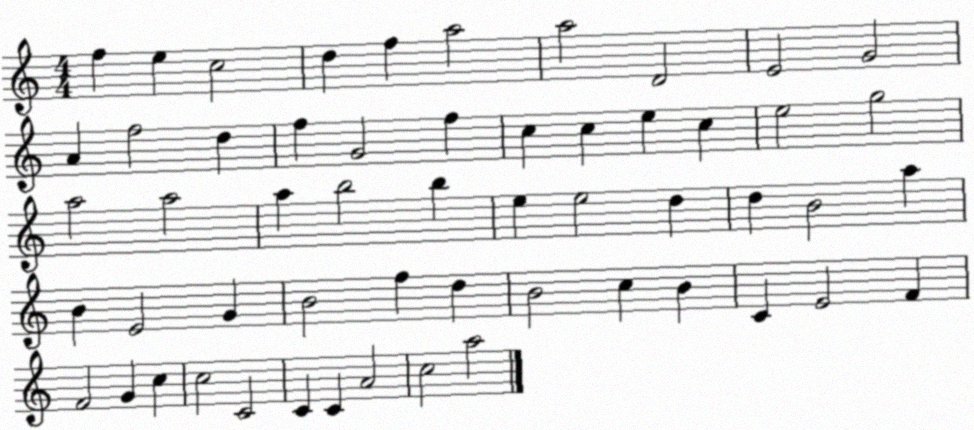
X:1
T:
M:4/4
L:1/8
K:C
f2 e2 c4 | d2 f2 a4 | a4 D4 | E4 G4 |
A2 f4 d2 | f2 G4 f2 | c2 c2 e2 c2 | e4 g4 |
a4 a4 | a2 b4 b2 | e2 e4 d2 | d2 B4 a2 |
B2 E4 G2 | B4 f2 d2 | B4 c2 B2 | C2 E4 F2 |
F4 G2 c2 | c4 C4 | C2 C2 A4 | c4 a4 |]